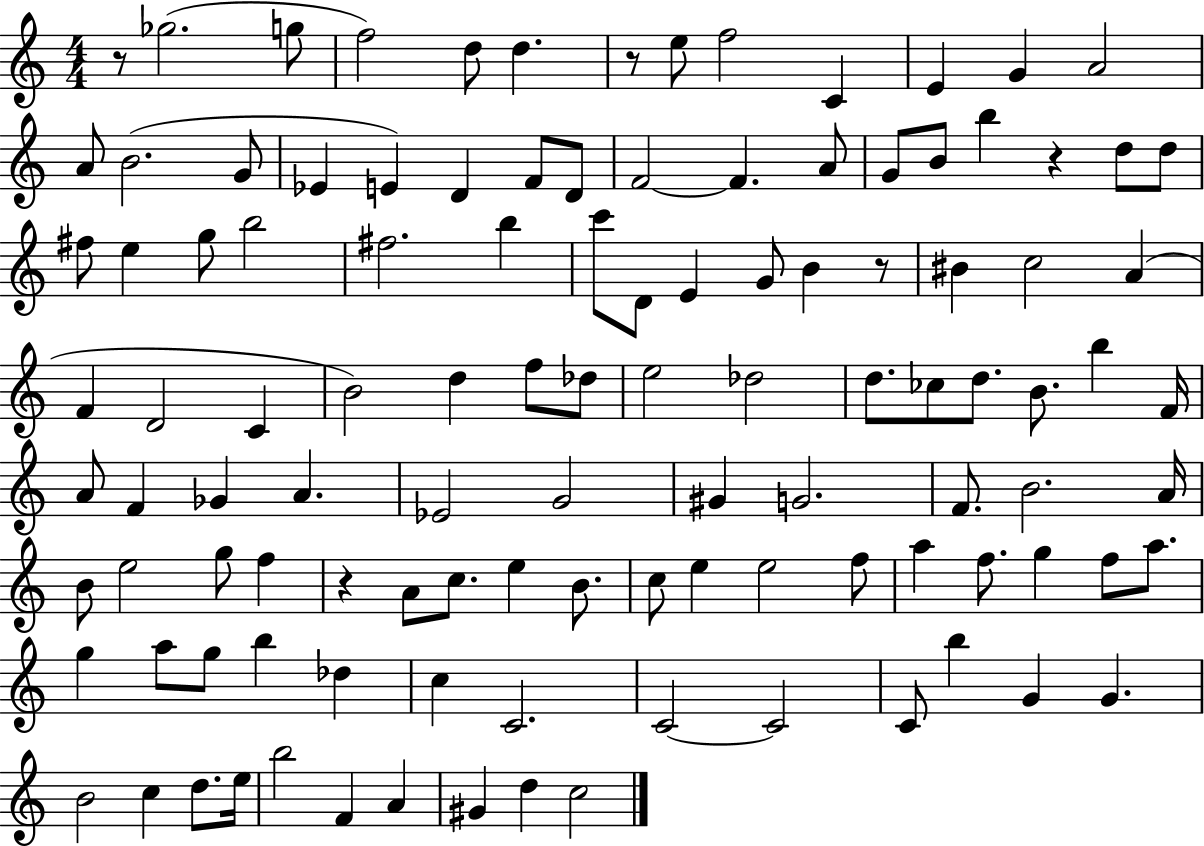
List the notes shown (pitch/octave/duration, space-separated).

R/e Gb5/h. G5/e F5/h D5/e D5/q. R/e E5/e F5/h C4/q E4/q G4/q A4/h A4/e B4/h. G4/e Eb4/q E4/q D4/q F4/e D4/e F4/h F4/q. A4/e G4/e B4/e B5/q R/q D5/e D5/e F#5/e E5/q G5/e B5/h F#5/h. B5/q C6/e D4/e E4/q G4/e B4/q R/e B#4/q C5/h A4/q F4/q D4/h C4/q B4/h D5/q F5/e Db5/e E5/h Db5/h D5/e. Cb5/e D5/e. B4/e. B5/q F4/s A4/e F4/q Gb4/q A4/q. Eb4/h G4/h G#4/q G4/h. F4/e. B4/h. A4/s B4/e E5/h G5/e F5/q R/q A4/e C5/e. E5/q B4/e. C5/e E5/q E5/h F5/e A5/q F5/e. G5/q F5/e A5/e. G5/q A5/e G5/e B5/q Db5/q C5/q C4/h. C4/h C4/h C4/e B5/q G4/q G4/q. B4/h C5/q D5/e. E5/s B5/h F4/q A4/q G#4/q D5/q C5/h